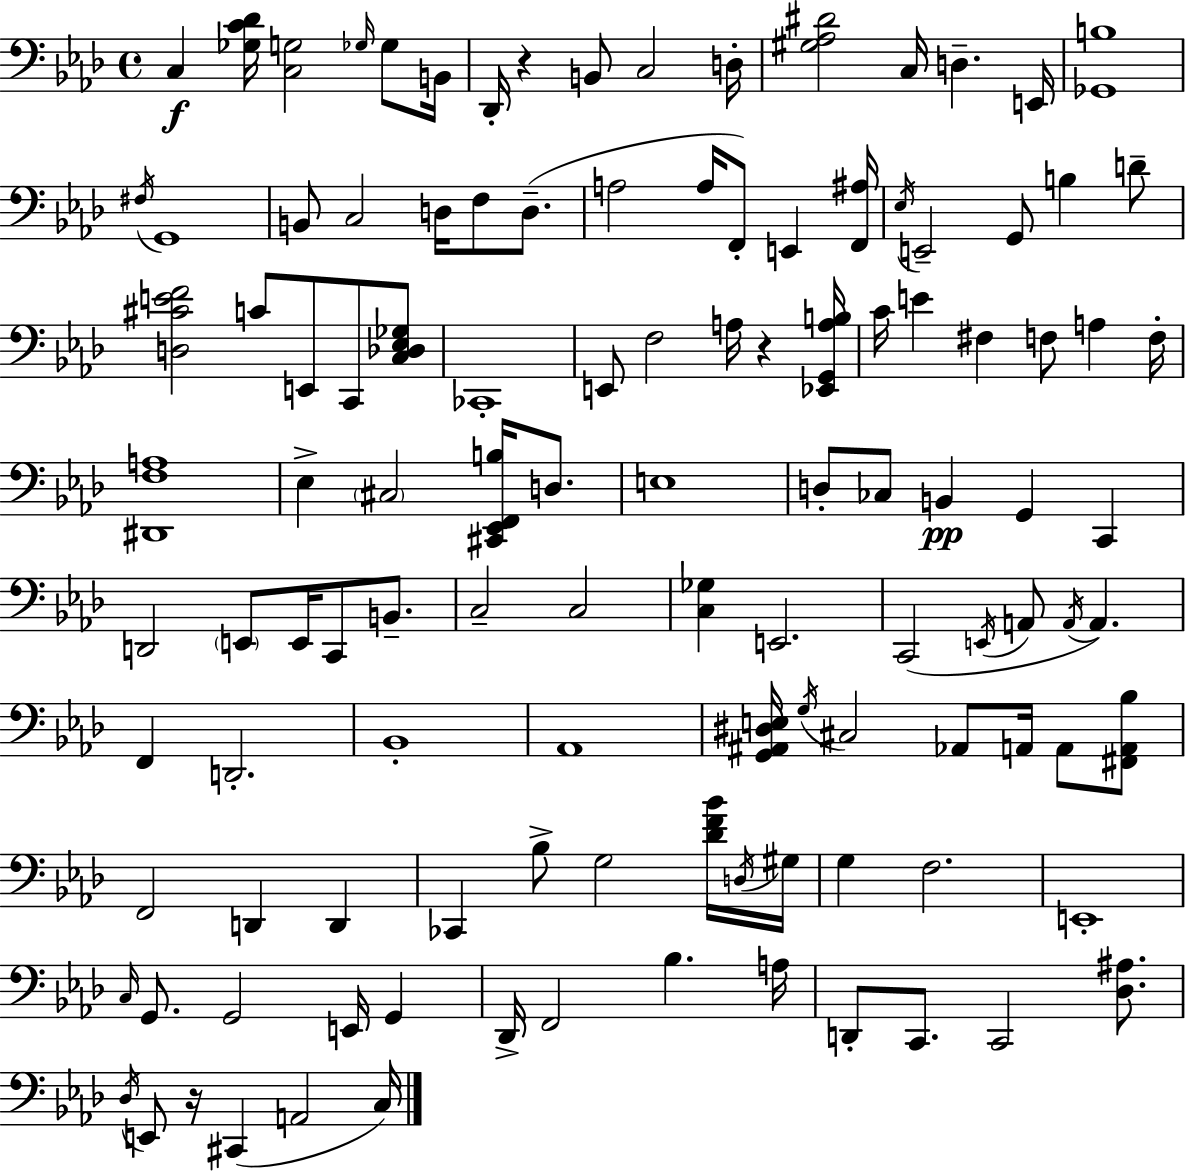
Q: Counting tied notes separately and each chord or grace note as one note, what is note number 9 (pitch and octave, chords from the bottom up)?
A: C3